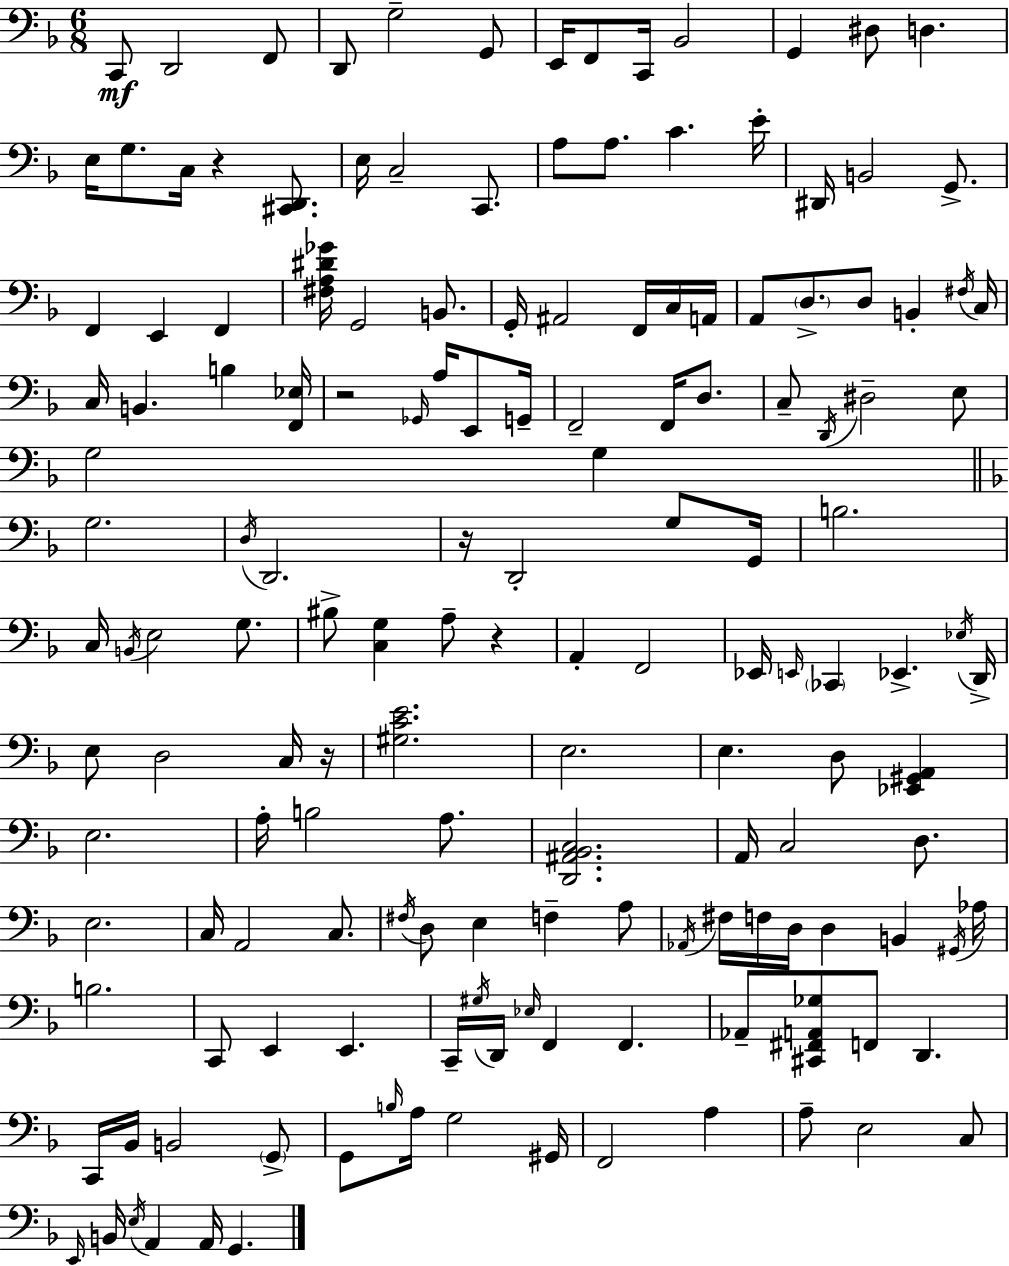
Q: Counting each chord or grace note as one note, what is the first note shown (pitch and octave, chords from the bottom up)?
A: C2